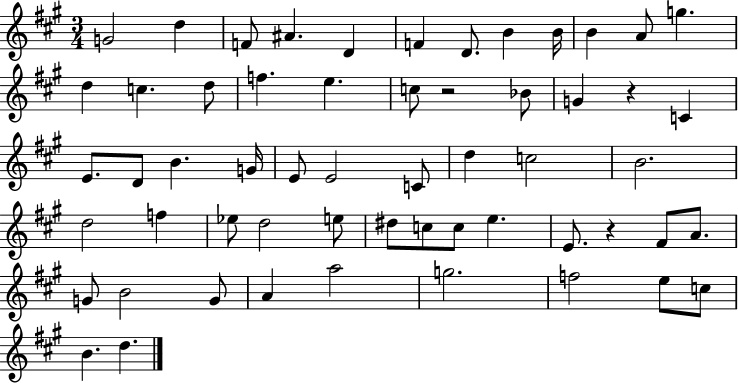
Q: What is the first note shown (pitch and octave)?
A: G4